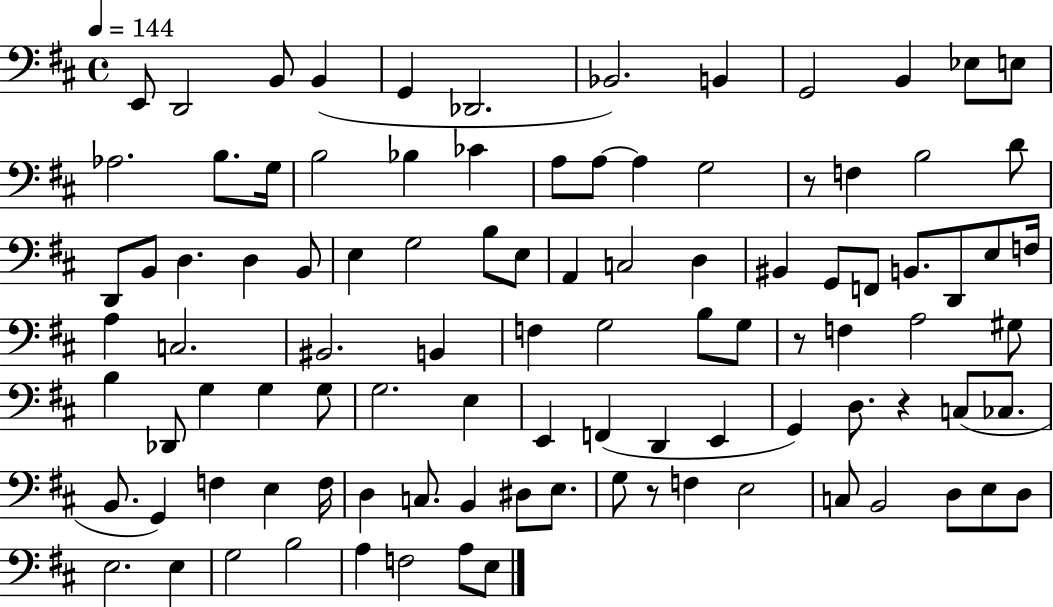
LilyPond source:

{
  \clef bass
  \time 4/4
  \defaultTimeSignature
  \key d \major
  \tempo 4 = 144
  e,8 d,2 b,8 b,4( | g,4 des,2. | bes,2.) b,4 | g,2 b,4 ees8 e8 | \break aes2. b8. g16 | b2 bes4 ces'4 | a8 a8~ a4 g2 | r8 f4 b2 d'8 | \break d,8 b,8 d4. d4 b,8 | e4 g2 b8 e8 | a,4 c2 d4 | bis,4 g,8 f,8 b,8. d,8 e8 f16 | \break a4 c2. | bis,2. b,4 | f4 g2 b8 g8 | r8 f4 a2 gis8 | \break b4 des,8 g4 g4 g8 | g2. e4 | e,4 f,4( d,4 e,4 | g,4) d8. r4 c8( ces8. | \break b,8. g,4) f4 e4 f16 | d4 c8. b,4 dis8 e8. | g8 r8 f4 e2 | c8 b,2 d8 e8 d8 | \break e2. e4 | g2 b2 | a4 f2 a8 e8 | \bar "|."
}